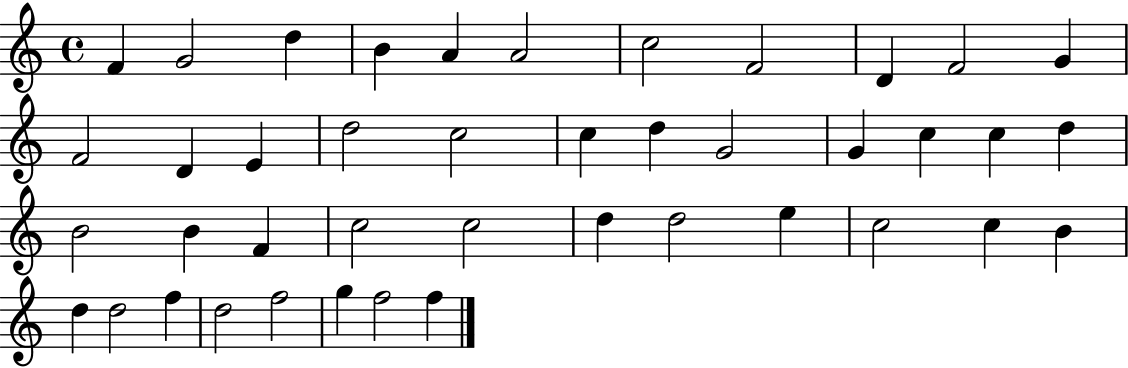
F4/q G4/h D5/q B4/q A4/q A4/h C5/h F4/h D4/q F4/h G4/q F4/h D4/q E4/q D5/h C5/h C5/q D5/q G4/h G4/q C5/q C5/q D5/q B4/h B4/q F4/q C5/h C5/h D5/q D5/h E5/q C5/h C5/q B4/q D5/q D5/h F5/q D5/h F5/h G5/q F5/h F5/q